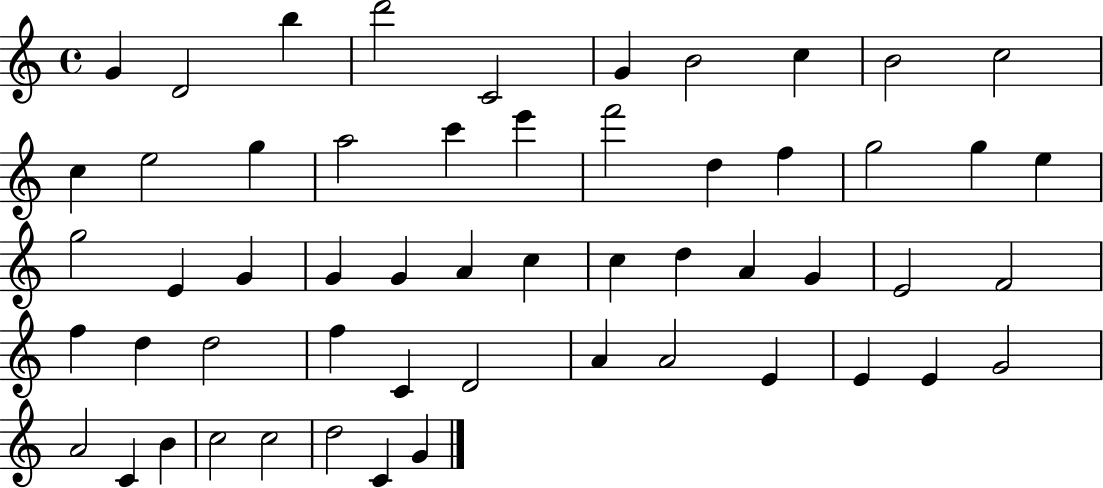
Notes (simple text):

G4/q D4/h B5/q D6/h C4/h G4/q B4/h C5/q B4/h C5/h C5/q E5/h G5/q A5/h C6/q E6/q F6/h D5/q F5/q G5/h G5/q E5/q G5/h E4/q G4/q G4/q G4/q A4/q C5/q C5/q D5/q A4/q G4/q E4/h F4/h F5/q D5/q D5/h F5/q C4/q D4/h A4/q A4/h E4/q E4/q E4/q G4/h A4/h C4/q B4/q C5/h C5/h D5/h C4/q G4/q